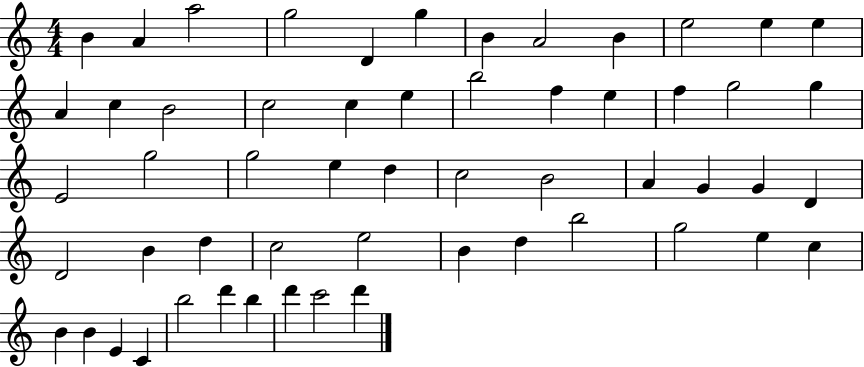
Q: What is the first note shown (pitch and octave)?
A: B4